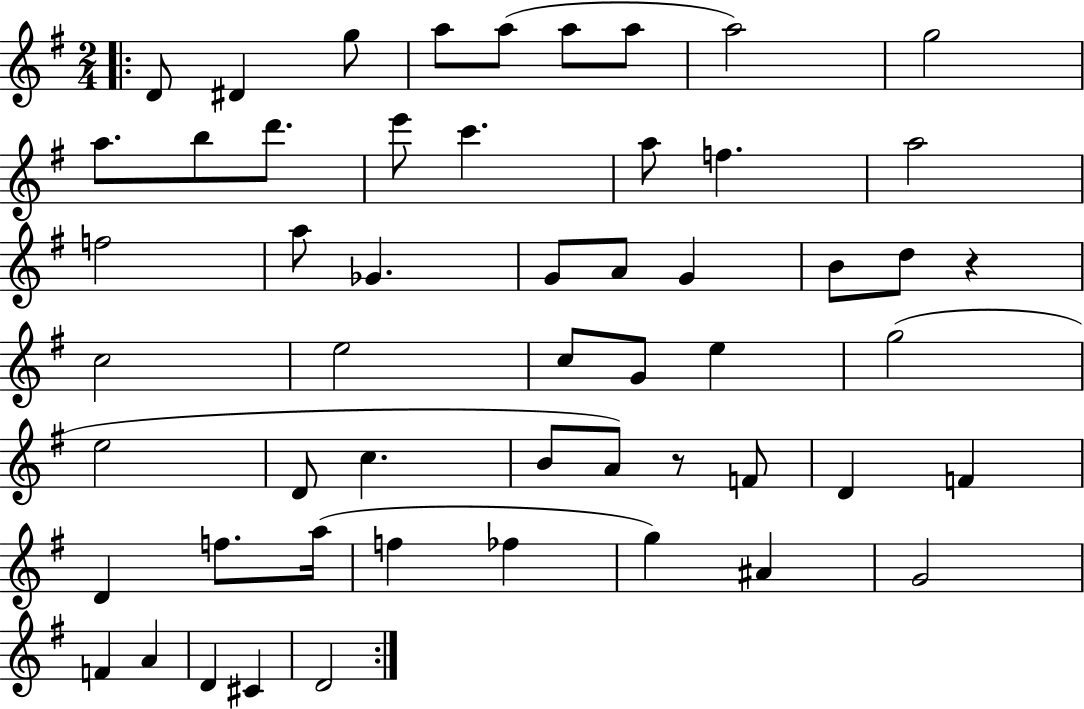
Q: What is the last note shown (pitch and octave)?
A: D4